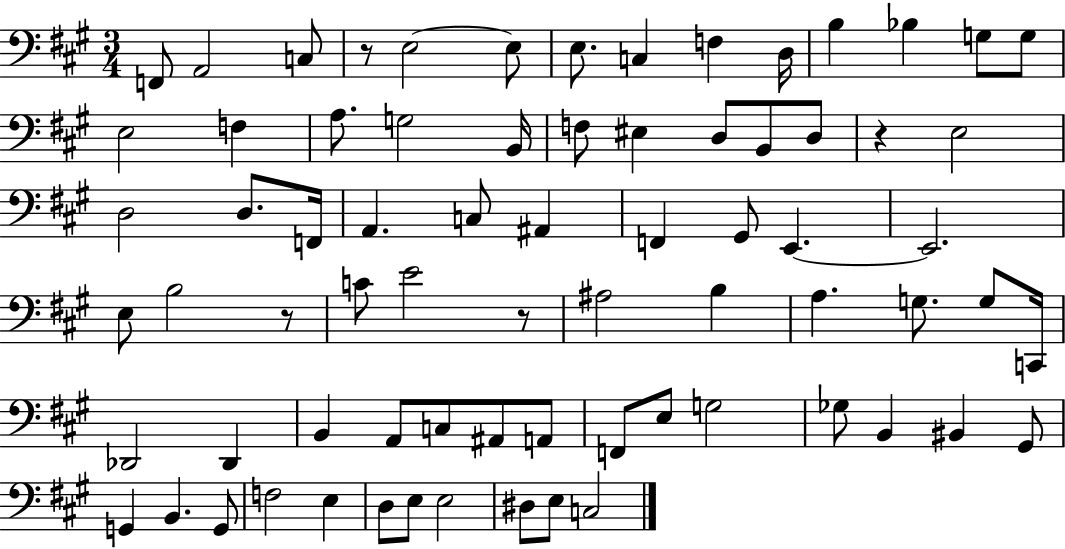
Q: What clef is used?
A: bass